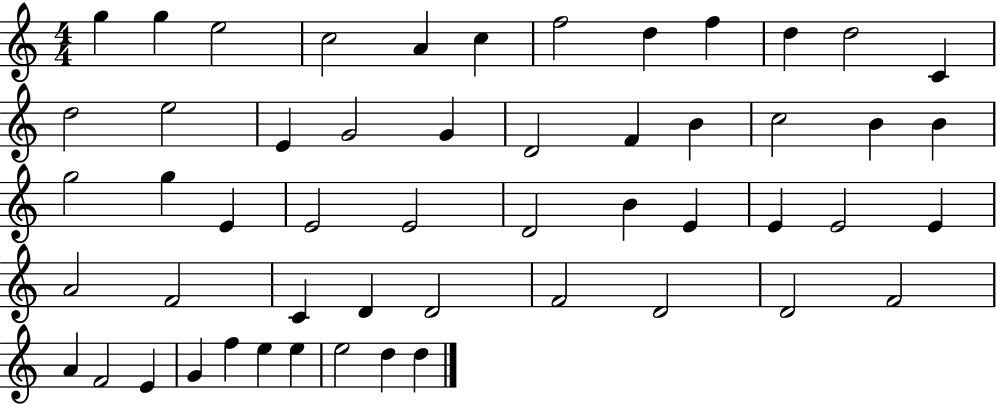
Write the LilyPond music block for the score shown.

{
  \clef treble
  \numericTimeSignature
  \time 4/4
  \key c \major
  g''4 g''4 e''2 | c''2 a'4 c''4 | f''2 d''4 f''4 | d''4 d''2 c'4 | \break d''2 e''2 | e'4 g'2 g'4 | d'2 f'4 b'4 | c''2 b'4 b'4 | \break g''2 g''4 e'4 | e'2 e'2 | d'2 b'4 e'4 | e'4 e'2 e'4 | \break a'2 f'2 | c'4 d'4 d'2 | f'2 d'2 | d'2 f'2 | \break a'4 f'2 e'4 | g'4 f''4 e''4 e''4 | e''2 d''4 d''4 | \bar "|."
}